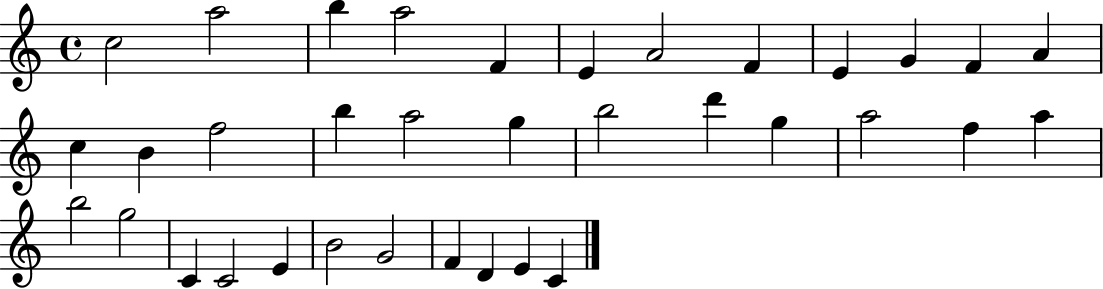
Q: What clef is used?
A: treble